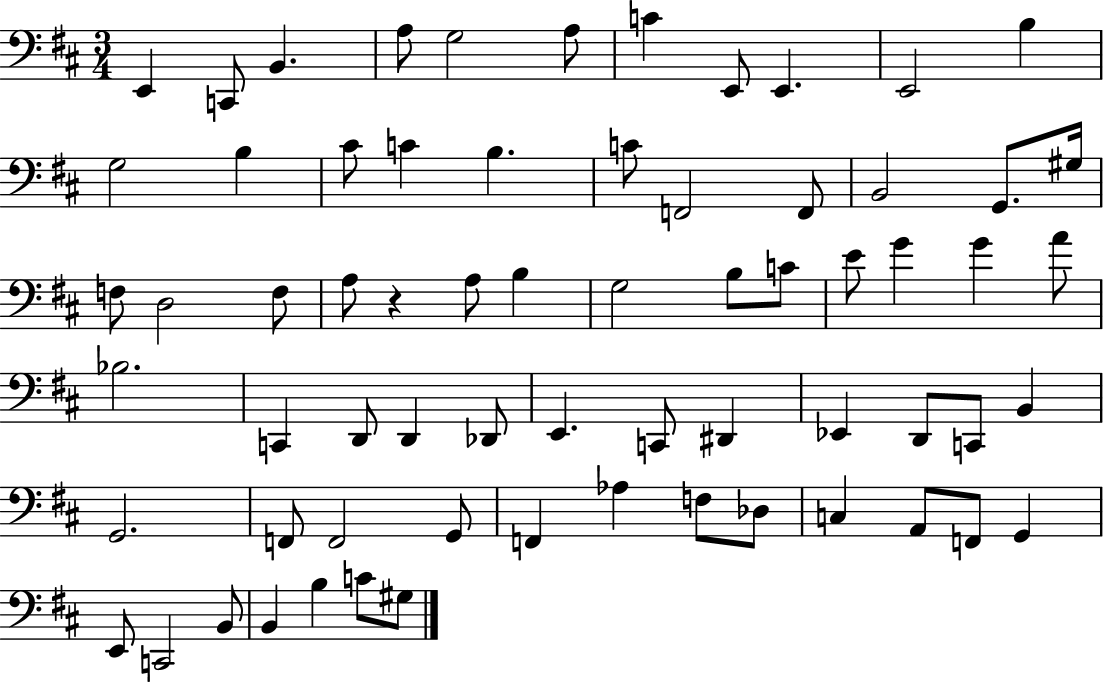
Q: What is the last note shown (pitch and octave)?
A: G#3